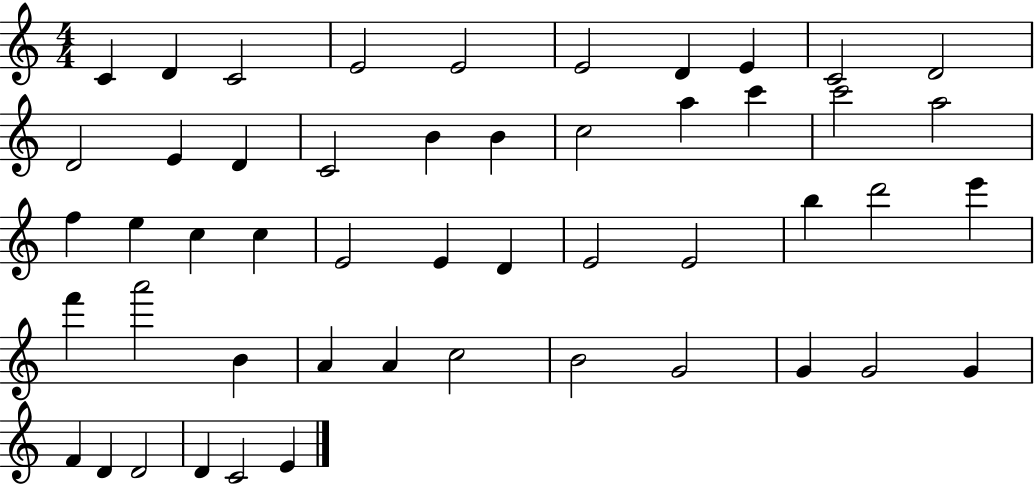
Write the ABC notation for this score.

X:1
T:
M:4/4
L:1/8
K:C
C2 D2 C4 | E4 E4 | E4 D2 E2 | C4 D4 |
D4 E2 D2 | C4 B2 B2 | c4 a2 c'2 | c'4 a4 |
f2 e2 c2 c2 | E4 E2 D2 | E4 E4 | b2 d'4 e'2 |
f'2 a'4 B2 | A2 A2 c4 | B4 G4 | G2 G4 G2 |
F2 D2 D4 | D2 C4 E2 |]